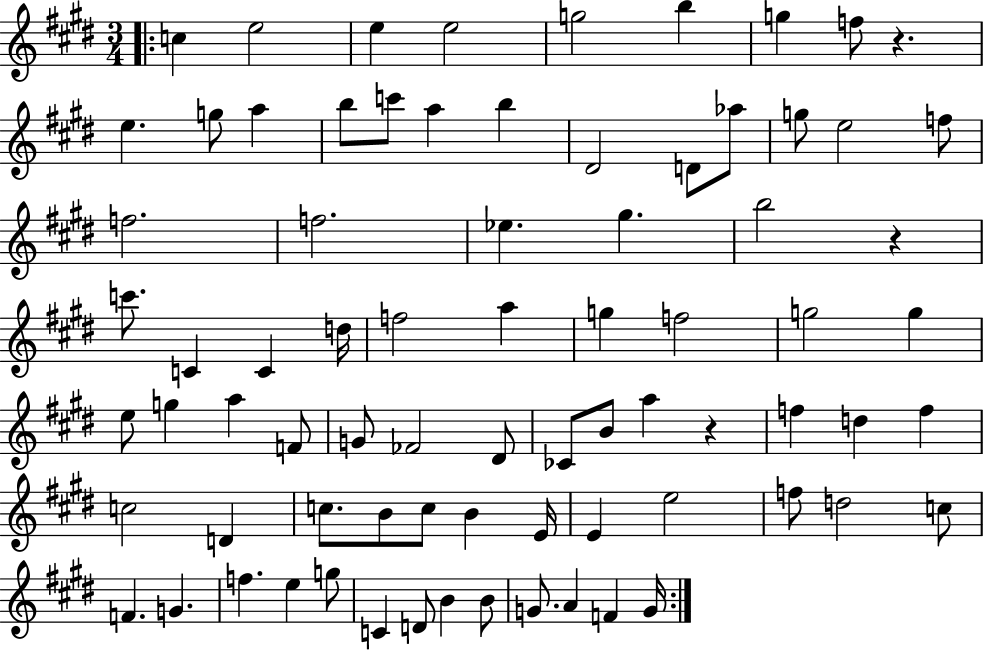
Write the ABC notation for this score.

X:1
T:
M:3/4
L:1/8
K:E
|: =c2 e4 | e2 e4 | =g4 b2 | =g2 =f z3 |
e3 =g a2 | b =c' a2 b2 | D4 =D _a | =g e4 =f |
=f6 | =f6 | _e3 g3 | b4 z2 |
=c'3/2 =C2 =C2 =d/2 | =f4 a2 | =g2 =f4 | =g4 =g2 |
e =g2 a2 =F | =G _F4 D | _C B a2 z2 | =f2 =d2 =f2 |
=c4 =D2 | =c3/2 B =c B2 E/2 | E2 e4 | =f =d4 =c |
=F3 =G3 | =f3 e2 =g | =C2 =D B2 B | =G3/2 A2 =F2 =G/2 :|